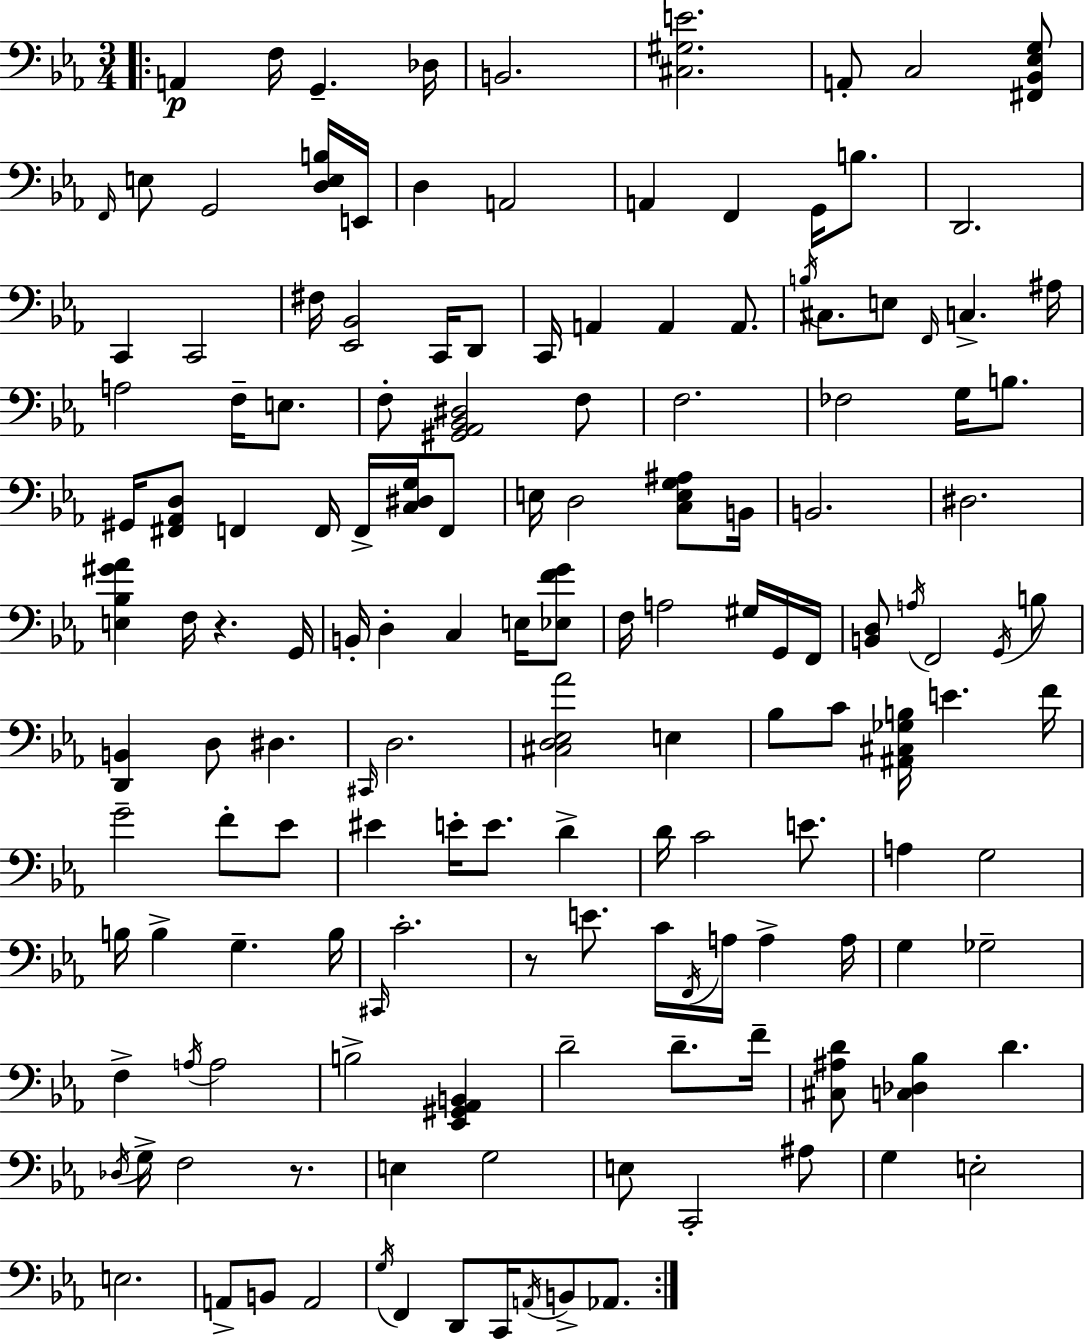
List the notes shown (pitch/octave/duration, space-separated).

A2/q F3/s G2/q. Db3/s B2/h. [C#3,G#3,E4]/h. A2/e C3/h [F#2,Bb2,Eb3,G3]/e {F2/s} E3/e G2/h [D3,E3,B3]/s E2/s D3/q A2/h A2/q F2/q G2/s B3/e. D2/h. C2/q C2/h F#3/s [Eb2,Bb2]/h C2/s D2/e C2/s A2/q A2/q A2/e. {B3/s} C#3/e. E3/e {F2/s} C3/q. A#3/s A3/h F3/s E3/e. F3/e [G#2,Ab2,Bb2,D#3]/h F3/e F3/h. Fb3/h G3/s B3/e. G#2/s [F#2,Ab2,D3]/e F2/q F2/s F2/s [C3,D#3,G3]/s F2/e E3/s D3/h [C3,E3,G3,A#3]/e B2/s B2/h. D#3/h. [E3,Bb3,G#4,Ab4]/q F3/s R/q. G2/s B2/s D3/q C3/q E3/s [Eb3,F4,G4]/e F3/s A3/h G#3/s G2/s F2/s [B2,D3]/e {A3/s} F2/h {G2/s} B3/e [D2,B2]/q D3/e D#3/q. {C#2/s} D3/h. [C#3,D3,Eb3,Ab4]/h E3/q Bb3/e C4/e [A#2,C#3,Gb3,B3]/s E4/q. F4/s G4/h F4/e Eb4/e E#4/q E4/s E4/e. D4/q D4/s C4/h E4/e. A3/q G3/h B3/s B3/q G3/q. B3/s {C#2/s} C4/h. R/e E4/e. C4/s {F2/s} A3/s A3/q A3/s G3/q Gb3/h F3/q {A3/s} A3/h B3/h [Eb2,G#2,Ab2,B2]/q D4/h D4/e. F4/s [C#3,A#3,D4]/e [C3,Db3,Bb3]/q D4/q. {Db3/s} G3/s F3/h R/e. E3/q G3/h E3/e C2/h A#3/e G3/q E3/h E3/h. A2/e B2/e A2/h {G3/s} F2/q D2/e C2/s {A2/s} B2/e Ab2/e.